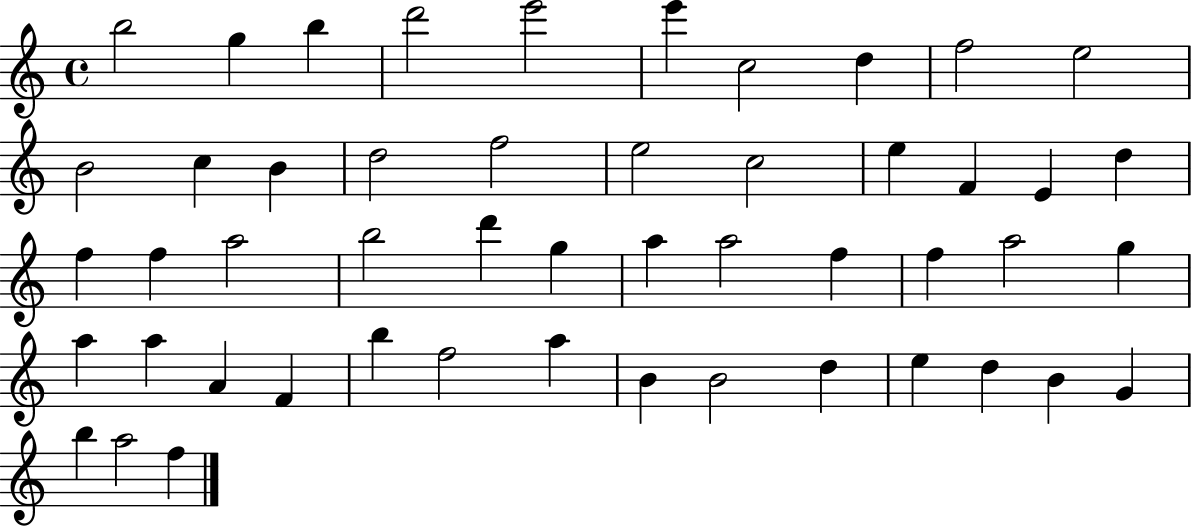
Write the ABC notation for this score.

X:1
T:
M:C
L:1/8
K:C
b4 g2 b2 | d'4 e'4 | e'2 c4 d2 | f4 e4 |
B4 c2 B2 | d4 f4 | e4 c4 | e2 F2 E2 d2 |
f2 f2 a4 | b4 d'2 g2 | a2 a4 f2 | f2 a4 g2 |
a2 a2 A2 F2 | b2 f4 a2 | B2 B4 d2 | e2 d2 B2 G2 |
b2 a4 f2 |]